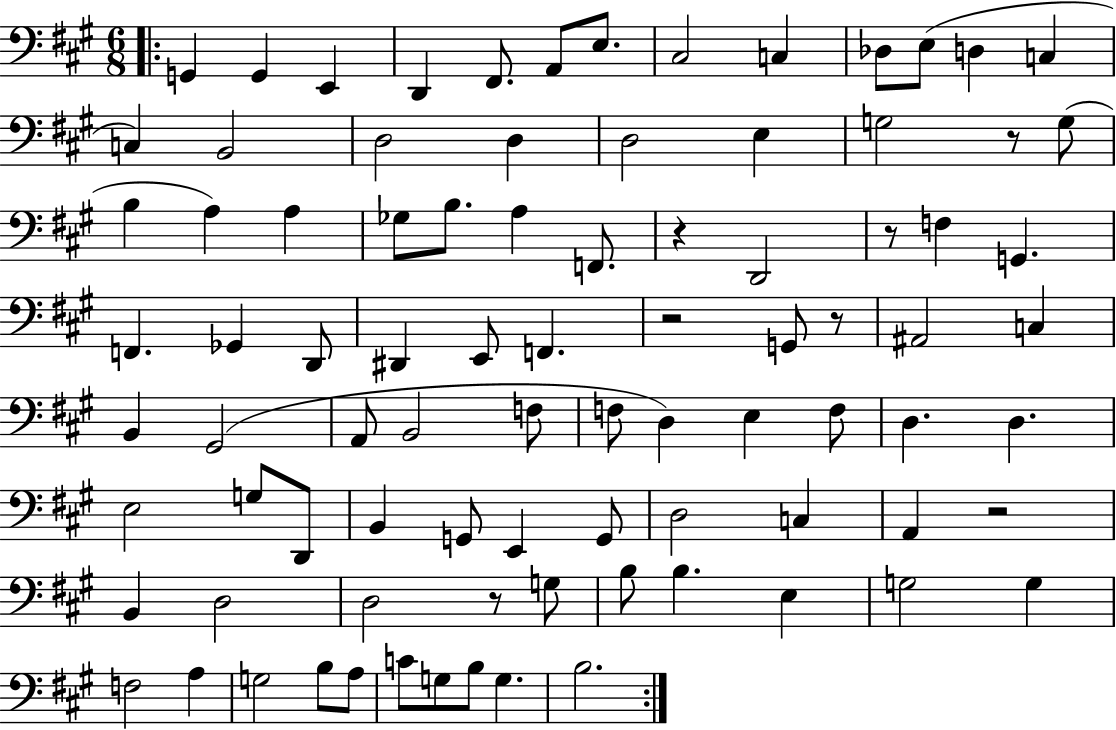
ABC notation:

X:1
T:
M:6/8
L:1/8
K:A clef=bass
|: =G,,2 =G,,2 E,,2 | D,,2 F,,3/2 A,, E,3/2 | C,4 =C,2 | _D, (E, =D,2 =C,2 |
=C,2) B,,4 | D,4 D,2 | D,4 E,2 | =G,4 z (=G, |
B,2 A,2) A,2 | _G, B,3/2 A,2 =F,,3/2 | z2 D,,4 | z =F,2 =G,,3 |
=F,,3 _G,,2 D,, | ^D,,2 E,, =F,,3 | z4 =G,, z | ^A,,4 =C,2 |
B,,2 (G,,4 | A,, B,,4 =F, | =F, D,2) E,2 =F, | D,3 D,3 |
E,4 =G, D,, | B,,2 =G,, E,,2 =G,, | D,4 =C,2 | A,,2 z4 |
B,,2 D,4 | D,4 z =G, | B, B,3 E,2 | =G,4 =G,2 |
=F,4 A,2 | =G,4 B, A, | =C =G, B, =G,3 | B,6 :|